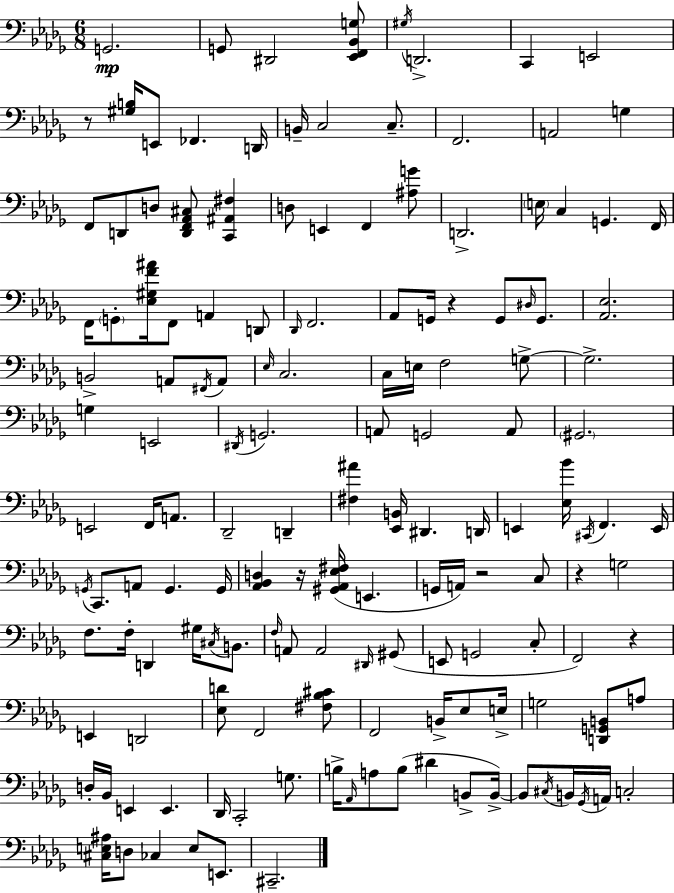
G2/h. G2/e D#2/h [Eb2,F2,Bb2,G3]/e {G#3/s} D2/h. C2/q E2/h R/e [G#3,B3]/s E2/e Fb2/q. D2/s B2/s C3/h C3/e. F2/h. A2/h G3/q F2/e D2/e D3/e [D2,F2,Ab2,C#3]/e [C2,A#2,F#3]/q D3/e E2/q F2/q [A#3,G4]/e D2/h. E3/s C3/q G2/q. F2/s F2/s G2/e [Eb3,G#3,F4,A#4]/s F2/e A2/q D2/e {Db2/s} F2/h. Ab2/e G2/s R/q G2/e {D#3/s} G2/e. [Ab2,Eb3]/h. B2/h A2/e {F#2/s} A2/e {Eb3/s} C3/h. C3/s E3/s F3/h G3/e G3/h. G3/q E2/h {D#2/s} G2/h. A2/e G2/h A2/e G#2/h. E2/h F2/s A2/e. Db2/h D2/q [F#3,A#4]/q [Eb2,B2]/s D#2/q. D2/s E2/q [Eb3,Bb4]/s {C#2/s} F2/q. E2/s {G2/s} C2/e. A2/e G2/q. G2/s [Ab2,Bb2,D3]/q R/s [G#2,Ab2,Eb3,F#3]/s E2/q. G2/s A2/s R/h C3/e R/q G3/h F3/e. F3/s D2/q G#3/s {C#3/s} B2/e. {F3/s} A2/e A2/h {D#2/s} G#2/e E2/e G2/h C3/e F2/h R/q E2/q D2/h [Eb3,D4]/e F2/h [F#3,Bb3,C#4]/e F2/h B2/s Eb3/e E3/s G3/h [D2,G2,B2]/e A3/e D3/s Bb2/s E2/q E2/q. Db2/s C2/h G3/e. B3/s {Ab2/s} A3/e B3/e D#4/q B2/e B2/s B2/e {C#3/s} B2/s {Gb2/s} A2/s C3/h [C#3,E3,A#3]/s D3/e Cb3/q E3/e E2/e. C#2/h.